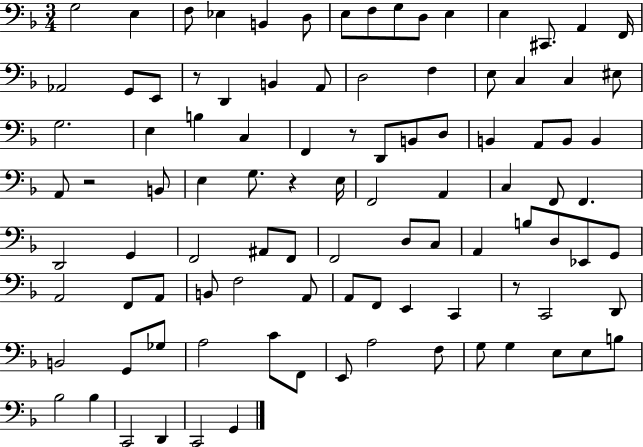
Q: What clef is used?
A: bass